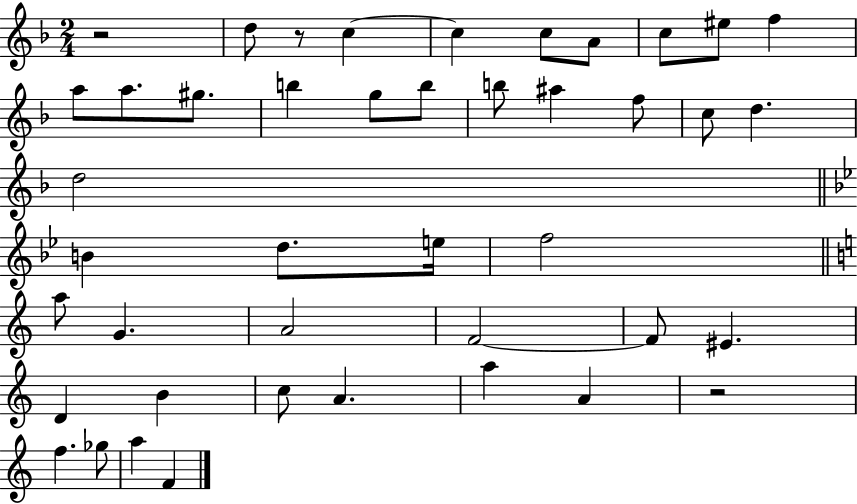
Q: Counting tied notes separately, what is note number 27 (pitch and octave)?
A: A4